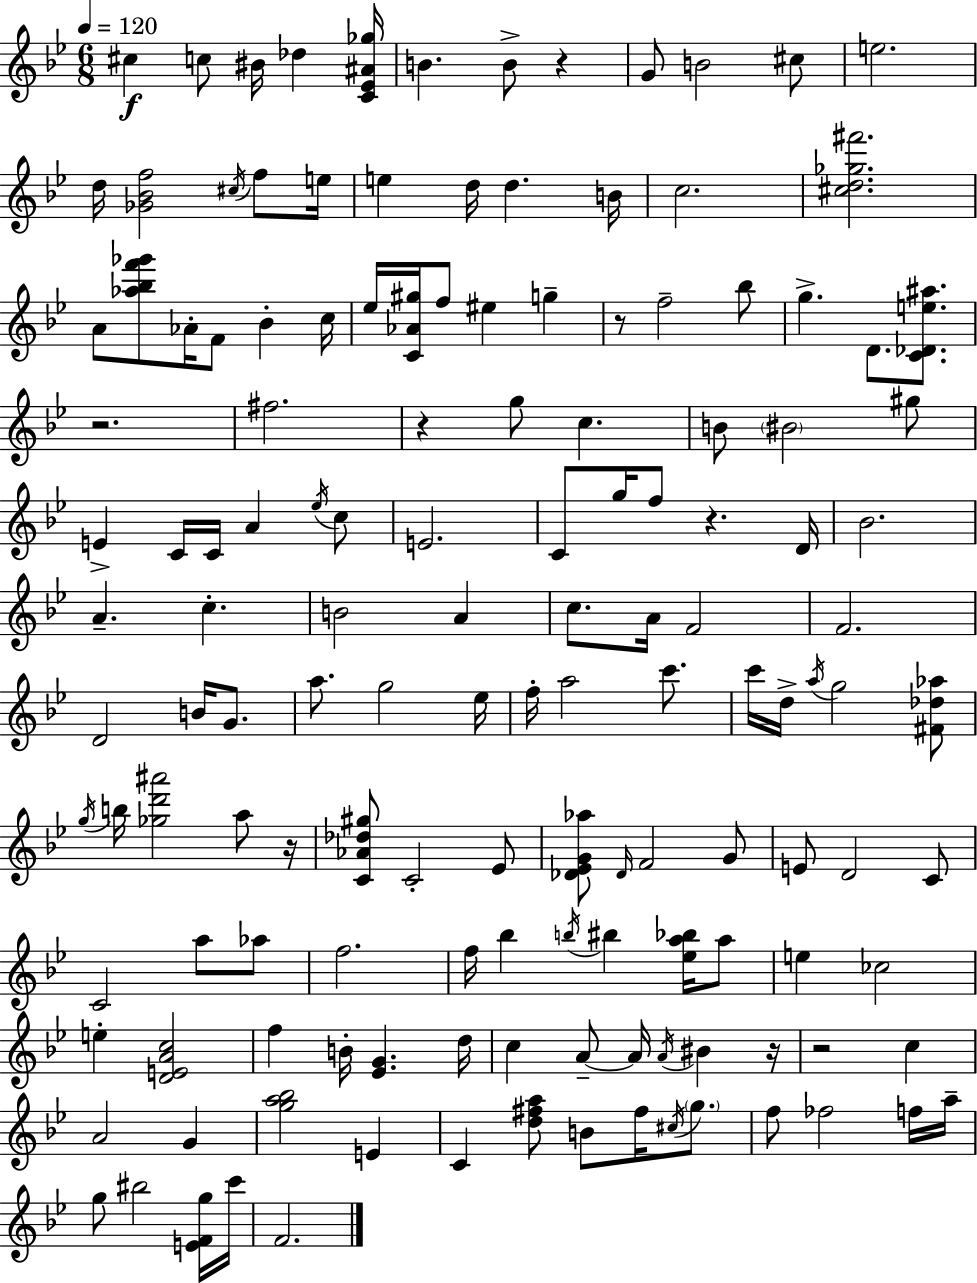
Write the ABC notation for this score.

X:1
T:
M:6/8
L:1/8
Q:1/4=120
K:Bb
!f!^c2 =c ^B/2 _d2 [=CE^A_g]/2 | =B3 !accent!=B z2 | G =B4 ^c | =e6 |
d/2 [_GBf]4 {/^c/2} f =e/2 | =e2 d/2 d3 =B/2 | c6 | [^cd_g^f']6 |
A [_abf'_g'] ._A/2 F .B2 c/2 | e/2 [C_A^g]/2 f ^e2 !tenuto!=g2 | z !tenuto!f4 b | !accent!g3 D3/2 [C_D=e^a]3/2 |
z6 | ^f6 | z2 g c3 | =B ^B4 ^g |
!accent!=E2 C/2 C/2 A2 {/_e/2} c | =E6 | C g/2 f z3 D/2 | B6 |
!tenuto!A3 .c3 | =B4 A2 | c3/2 A/2 F4 | F6 |
D4 =B/2 G3/2 | a3/2 g4 e/2 | .f/2 a4 c'3/2 | c'/2 !accent!d/2 {/a/2} g4 [^F_d_a] |
{/g/2} =b/2 [_gd'^a']4 =a z/2 | [C_A_d^g] .C4 E | [_DEG_a] {_D/2} F4 G | =E D4 C |
C4 a _a | f6 | f/2 b2 {/=b/2} ^b2 [ea_b]/2 a | =e2 _c4 |
.=e2 [D=EAc]4 | f2 .=B/2 [EG]3 d/2 | c2 !tenuto!A- A/2 {/A/2} ^B2 z/2 | z4 c2 |
A4 G2 | [gab]4 =E2 | C2 [d^fa] =B ^f/2 {/^c/2} g3/2 | f _f4 =f/2 !tenuto!a/2 |
g ^b4 [=EFg]/2 c'/2 | F6 |]